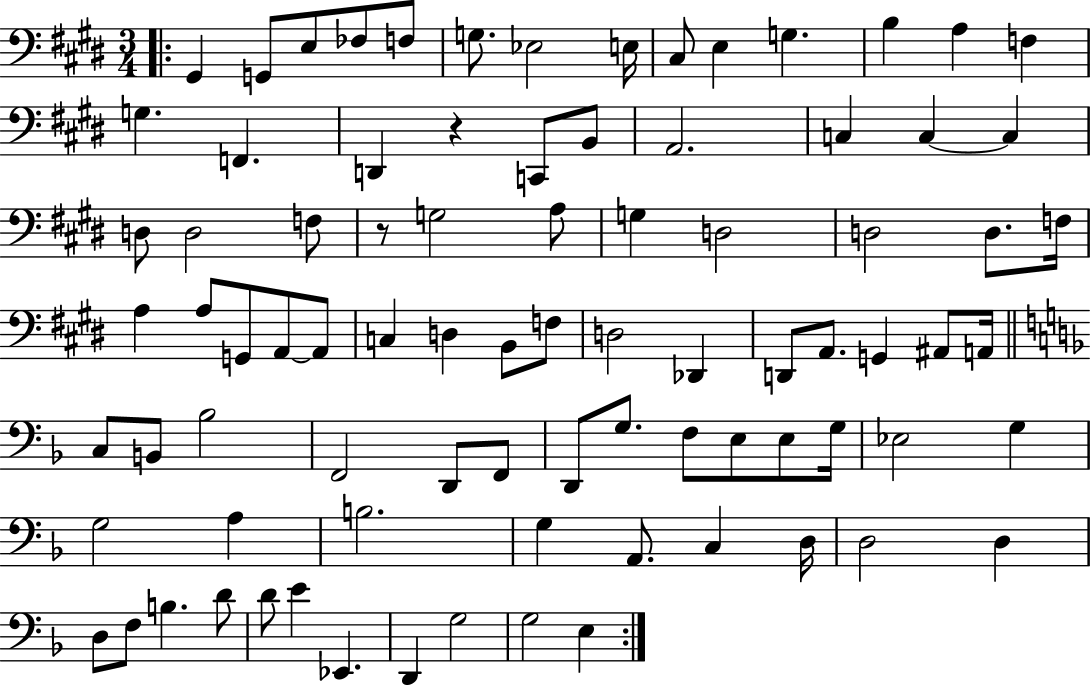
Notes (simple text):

G#2/q G2/e E3/e Fb3/e F3/e G3/e. Eb3/h E3/s C#3/e E3/q G3/q. B3/q A3/q F3/q G3/q. F2/q. D2/q R/q C2/e B2/e A2/h. C3/q C3/q C3/q D3/e D3/h F3/e R/e G3/h A3/e G3/q D3/h D3/h D3/e. F3/s A3/q A3/e G2/e A2/e A2/e C3/q D3/q B2/e F3/e D3/h Db2/q D2/e A2/e. G2/q A#2/e A2/s C3/e B2/e Bb3/h F2/h D2/e F2/e D2/e G3/e. F3/e E3/e E3/e G3/s Eb3/h G3/q G3/h A3/q B3/h. G3/q A2/e. C3/q D3/s D3/h D3/q D3/e F3/e B3/q. D4/e D4/e E4/q Eb2/q. D2/q G3/h G3/h E3/q